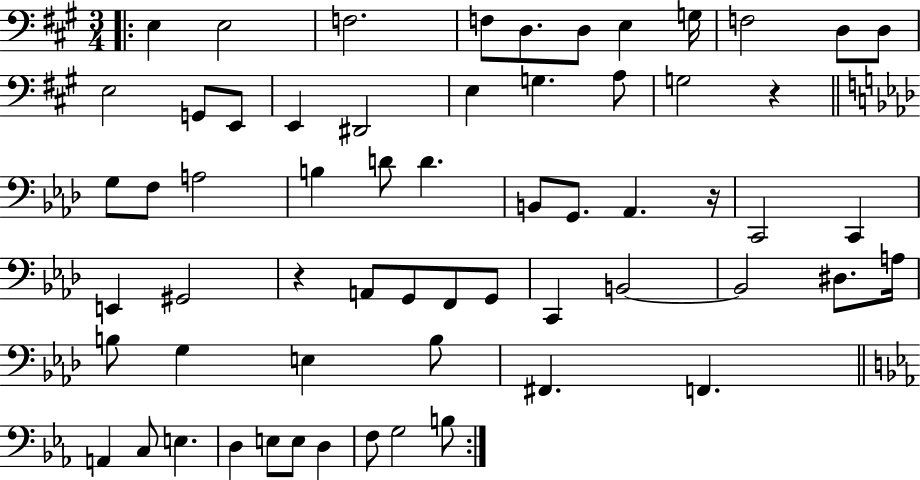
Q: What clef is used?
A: bass